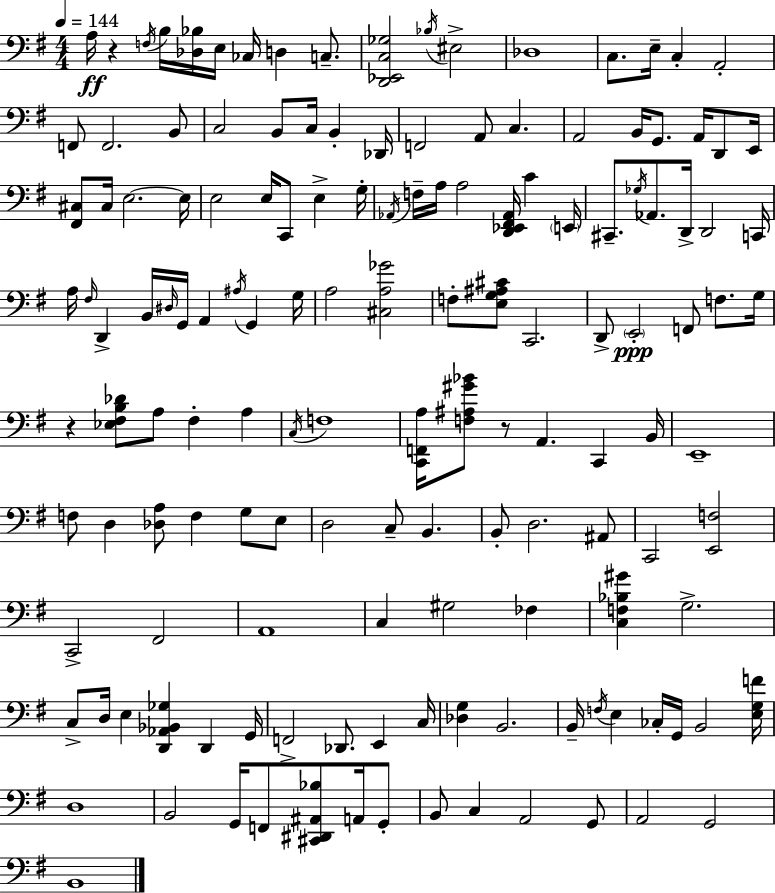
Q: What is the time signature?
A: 4/4